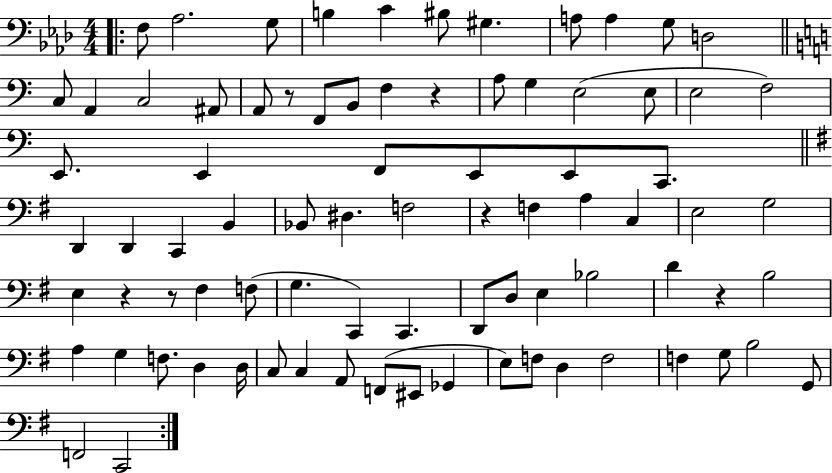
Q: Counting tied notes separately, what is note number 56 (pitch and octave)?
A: A3